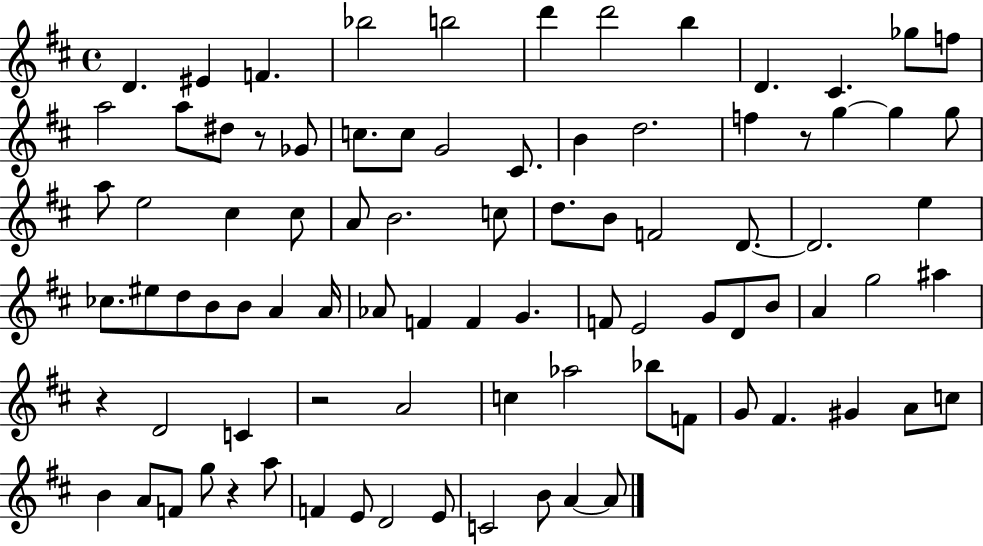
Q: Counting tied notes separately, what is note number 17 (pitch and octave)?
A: C5